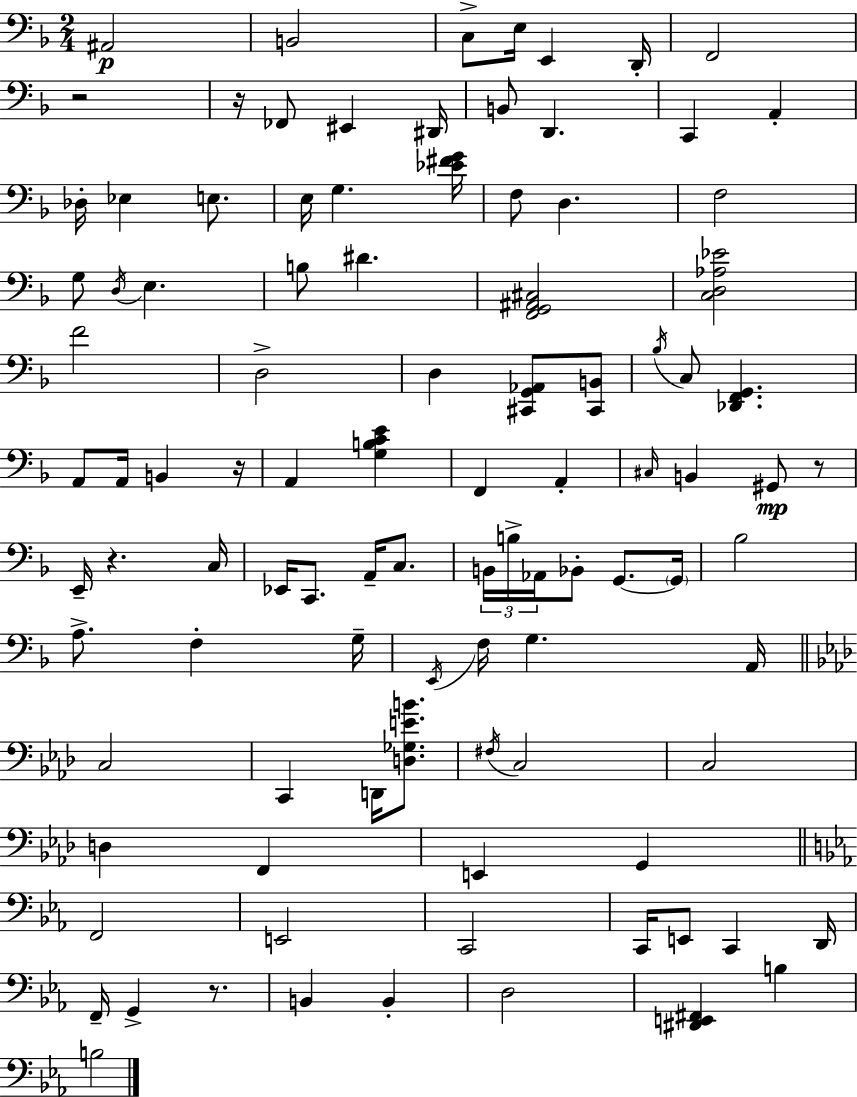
{
  \clef bass
  \numericTimeSignature
  \time 2/4
  \key f \major
  ais,2\p | b,2 | c8-> e16 e,4 d,16-. | f,2 | \break r2 | r16 fes,8 eis,4 dis,16 | b,8 d,4. | c,4 a,4-. | \break des16-. ees4 e8. | e16 g4. <ees' fis' g'>16 | f8 d4. | f2 | \break g8 \acciaccatura { d16 } e4. | b8 dis'4. | <f, g, ais, cis>2 | <c d aes ees'>2 | \break f'2 | d2-> | d4 <cis, g, aes,>8 <cis, b,>8 | \acciaccatura { bes16 } c8 <des, f, g,>4. | \break a,8 a,16 b,4 r16 | a,4 <g b c' e'>4 | f,4 a,4-. | \grace { cis16 } b,4 gis,8\mp r8 | \break e,16-- r4. c16 | ees,16 c,8. a,16-- c8. | \tuplet 3/2 { b,16 b16-> aes,16 } bes,8-. g,8.~ \parenthesize g,16 | bes2 | \break a8.-> f4-. g16-- | \acciaccatura { e,16 } f16 g4. a,16 | \bar "||" \break \key aes \major c2 | c,4 d,16 <d ges e' b'>8. | \acciaccatura { fis16 } c2 | c2 | \break d4 f,4 | e,4 g,4 | \bar "||" \break \key ees \major f,2 | e,2 | c,2 | c,16 e,8 c,4 d,16 | \break f,16-- g,4-> r8. | b,4 b,4-. | d2 | <dis, e, fis,>4 b4 | \break b2 | \bar "|."
}